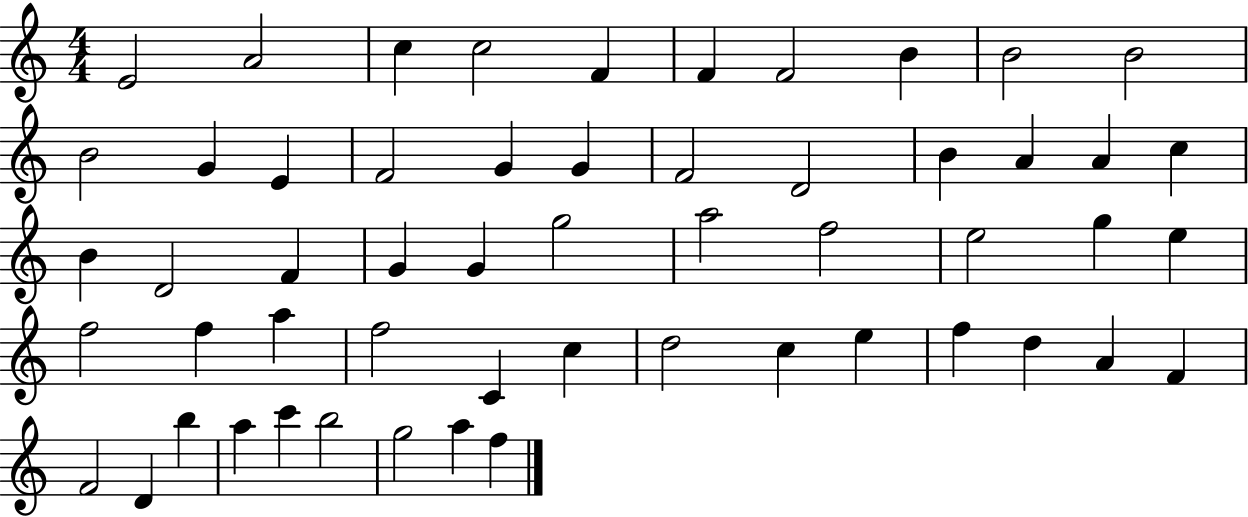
{
  \clef treble
  \numericTimeSignature
  \time 4/4
  \key c \major
  e'2 a'2 | c''4 c''2 f'4 | f'4 f'2 b'4 | b'2 b'2 | \break b'2 g'4 e'4 | f'2 g'4 g'4 | f'2 d'2 | b'4 a'4 a'4 c''4 | \break b'4 d'2 f'4 | g'4 g'4 g''2 | a''2 f''2 | e''2 g''4 e''4 | \break f''2 f''4 a''4 | f''2 c'4 c''4 | d''2 c''4 e''4 | f''4 d''4 a'4 f'4 | \break f'2 d'4 b''4 | a''4 c'''4 b''2 | g''2 a''4 f''4 | \bar "|."
}